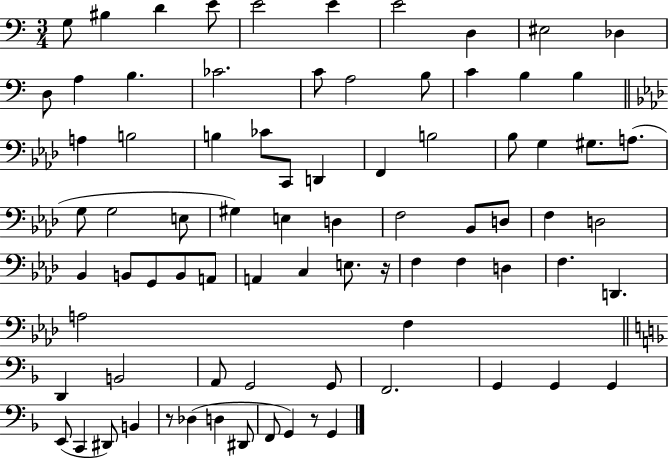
X:1
T:
M:3/4
L:1/8
K:C clef=bass
G, ^B,2 D2 E | E4 E2 | E4 D,2 | ^E,4 _D,2 |
D, A,2 B,3 | _C6 | C A,4 B, | C2 B,2 B,2 ||
K:Ab clef=bass
=A,2 =B,4 | =B,2 _C =C,, =D,,2 | F,,2 =B,4 | B, G,2 ^G,3/2 (=A,3/2 |
G, G,4 =E, | ^G,2) =E,2 =D,2 | F,4 B,, =D, | F,2 =D,4 |
B,,2 =B,, G,, =B,, =A,, | =A,,2 C,2 =E,3/2 z/2 | F,2 F,2 =D,2 | F,3 =D,,3 |
=A,4 F,2 ||
K:Dm clef=bass
D,,2 =B,,4 | A,, G,,4 G,, | F,,6 | G,,2 G,,2 G,,2 |
(E,, C,,2 ^D,,) =B,,2 | z (_D,2 =D,2 ^D,, | F,, G,,2) z G,,2 |]